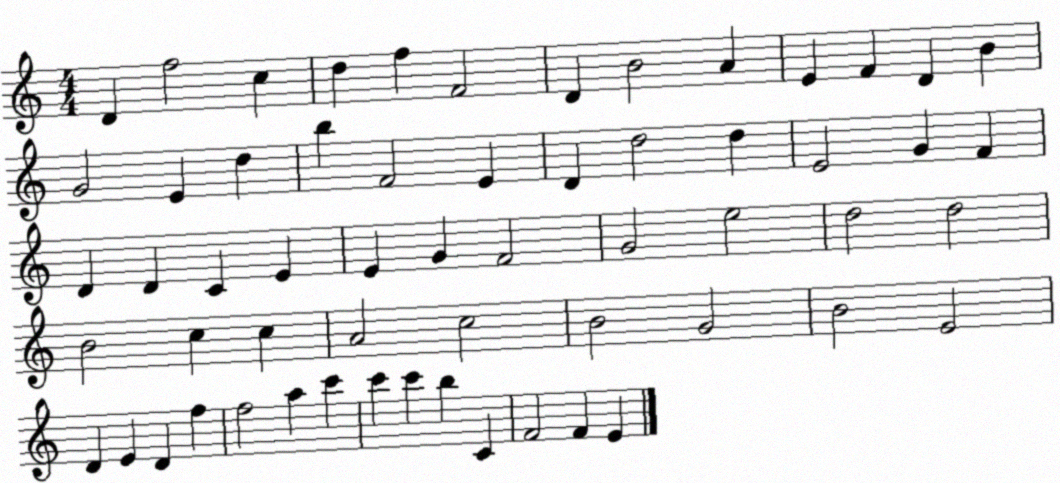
X:1
T:
M:4/4
L:1/8
K:C
D2 f4 c2 | d2 f2 F4 | D2 B4 A2 | E2 F2 D2 B2 |
G4 E2 d2 | b2 F4 E2 | D2 d4 d2 | E4 G2 F2 |
D2 D2 C2 E2 | E2 G2 F4 | G4 e4 | d4 d4 |
B4 c2 c2 | A4 c4 | B4 G4 | B4 E4 |
D2 E2 D2 f2 | f4 a2 c'2 | c'2 c'2 b2 C2 | F4 F2 E2 |]